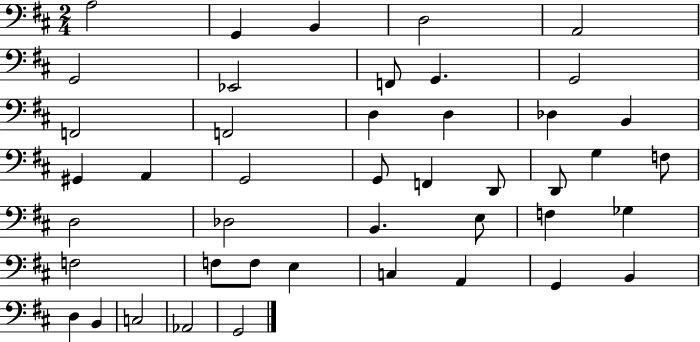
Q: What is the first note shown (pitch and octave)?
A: A3